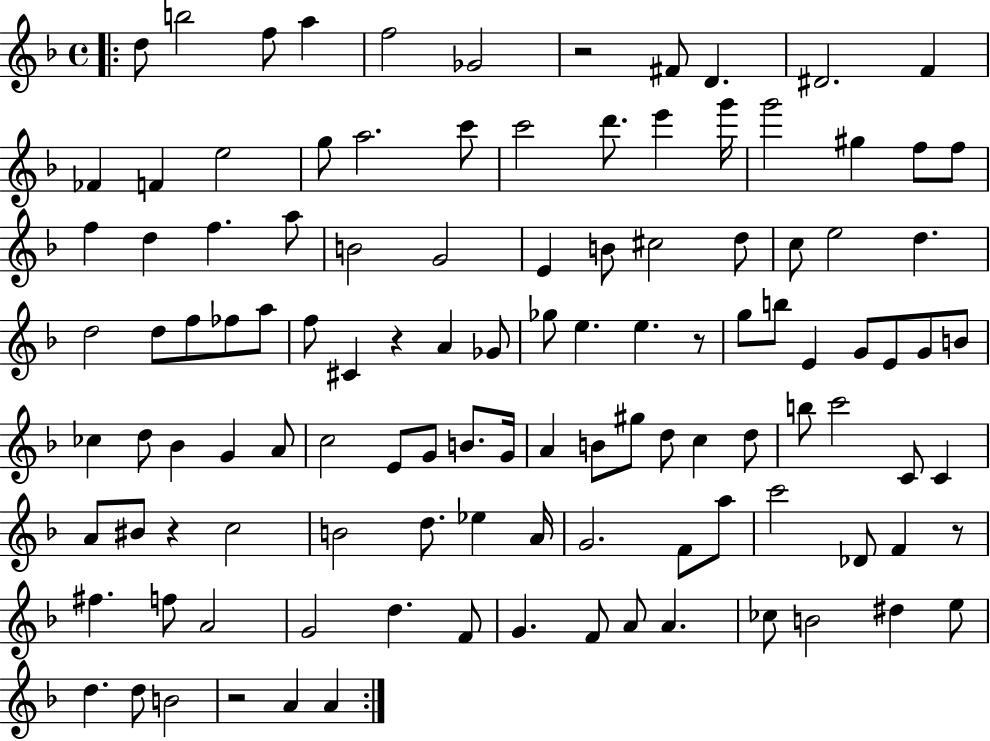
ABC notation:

X:1
T:
M:C
L:1/8
K:F
|: d =b4 f a2 | f4 _G4 | z4 ^F D3 | ^D6 F2 |
_F2 =F2 e4 | g a6 c' | c'4 d'3/2 e'2 g'/2 | g'4 ^g2 f f |
f2 d2 f3 a | =B4 G4 | E2 =B ^c4 d | c e4 d3 |
d4 d f _f a | f ^C2 z2 A2 _G | _g e3 e3 z | g =b E2 G E G =B |
_c2 d B2 G2 A | c4 E G =B3/2 G/2 | A2 =B ^g d c2 d | =b c'4 C C2 |
A ^B z2 c4 | =B4 d3/2 _e2 A/2 | G6 F a | c'4 _D F2 z |
^f3 =f A4 | G4 d3 F | G3 F A A3 | _c =B4 ^d2 e |
d3 d =B4 | z4 A2 A2 :|